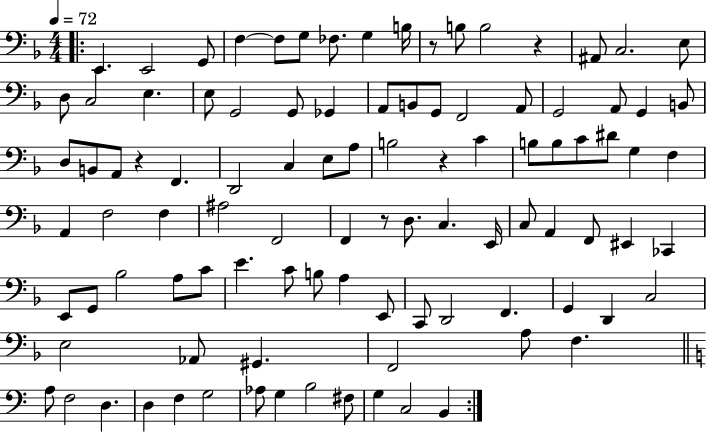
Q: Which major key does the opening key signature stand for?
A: F major